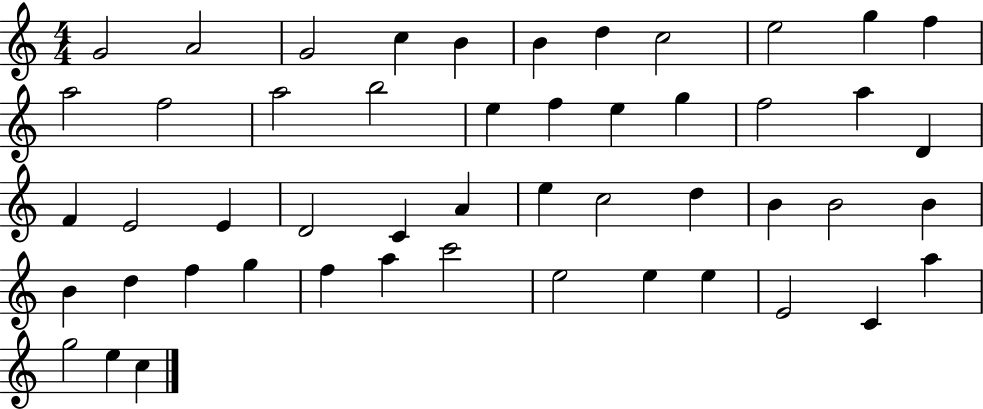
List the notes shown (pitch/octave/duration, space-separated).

G4/h A4/h G4/h C5/q B4/q B4/q D5/q C5/h E5/h G5/q F5/q A5/h F5/h A5/h B5/h E5/q F5/q E5/q G5/q F5/h A5/q D4/q F4/q E4/h E4/q D4/h C4/q A4/q E5/q C5/h D5/q B4/q B4/h B4/q B4/q D5/q F5/q G5/q F5/q A5/q C6/h E5/h E5/q E5/q E4/h C4/q A5/q G5/h E5/q C5/q